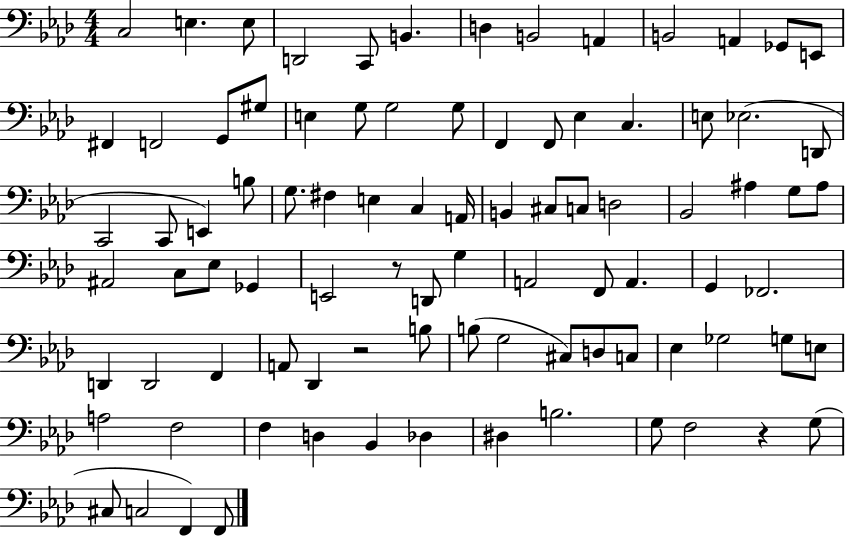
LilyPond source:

{
  \clef bass
  \numericTimeSignature
  \time 4/4
  \key aes \major
  c2 e4. e8 | d,2 c,8 b,4. | d4 b,2 a,4 | b,2 a,4 ges,8 e,8 | \break fis,4 f,2 g,8 gis8 | e4 g8 g2 g8 | f,4 f,8 ees4 c4. | e8 ees2.( d,8 | \break c,2 c,8 e,4) b8 | g8. fis4 e4 c4 a,16 | b,4 cis8 c8 d2 | bes,2 ais4 g8 ais8 | \break ais,2 c8 ees8 ges,4 | e,2 r8 d,8 g4 | a,2 f,8 a,4. | g,4 fes,2. | \break d,4 d,2 f,4 | a,8 des,4 r2 b8 | b8( g2 cis8) d8 c8 | ees4 ges2 g8 e8 | \break a2 f2 | f4 d4 bes,4 des4 | dis4 b2. | g8 f2 r4 g8( | \break cis8 c2 f,4) f,8 | \bar "|."
}